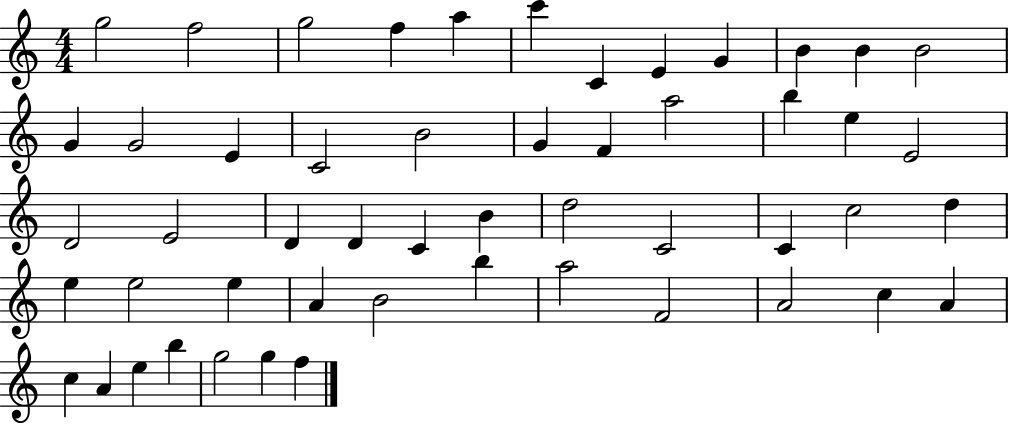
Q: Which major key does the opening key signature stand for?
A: C major